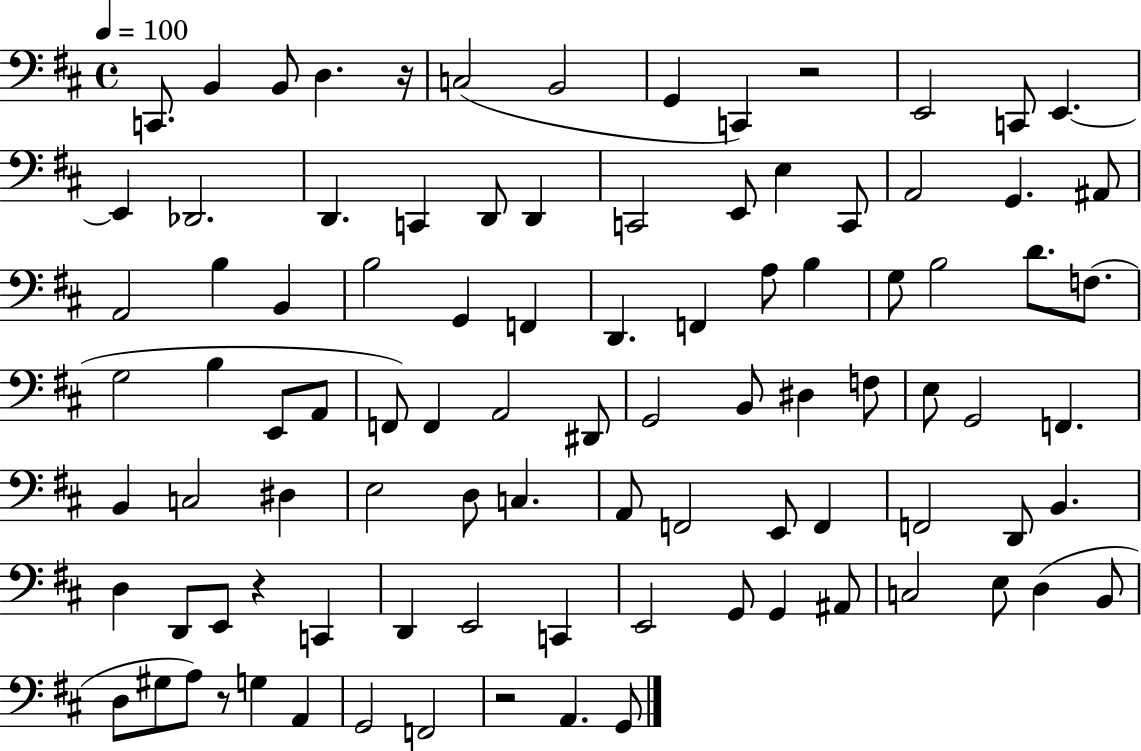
C2/e. B2/q B2/e D3/q. R/s C3/h B2/h G2/q C2/q R/h E2/h C2/e E2/q. E2/q Db2/h. D2/q. C2/q D2/e D2/q C2/h E2/e E3/q C2/e A2/h G2/q. A#2/e A2/h B3/q B2/q B3/h G2/q F2/q D2/q. F2/q A3/e B3/q G3/e B3/h D4/e. F3/e. G3/h B3/q E2/e A2/e F2/e F2/q A2/h D#2/e G2/h B2/e D#3/q F3/e E3/e G2/h F2/q. B2/q C3/h D#3/q E3/h D3/e C3/q. A2/e F2/h E2/e F2/q F2/h D2/e B2/q. D3/q D2/e E2/e R/q C2/q D2/q E2/h C2/q E2/h G2/e G2/q A#2/e C3/h E3/e D3/q B2/e D3/e G#3/e A3/e R/e G3/q A2/q G2/h F2/h R/h A2/q. G2/e